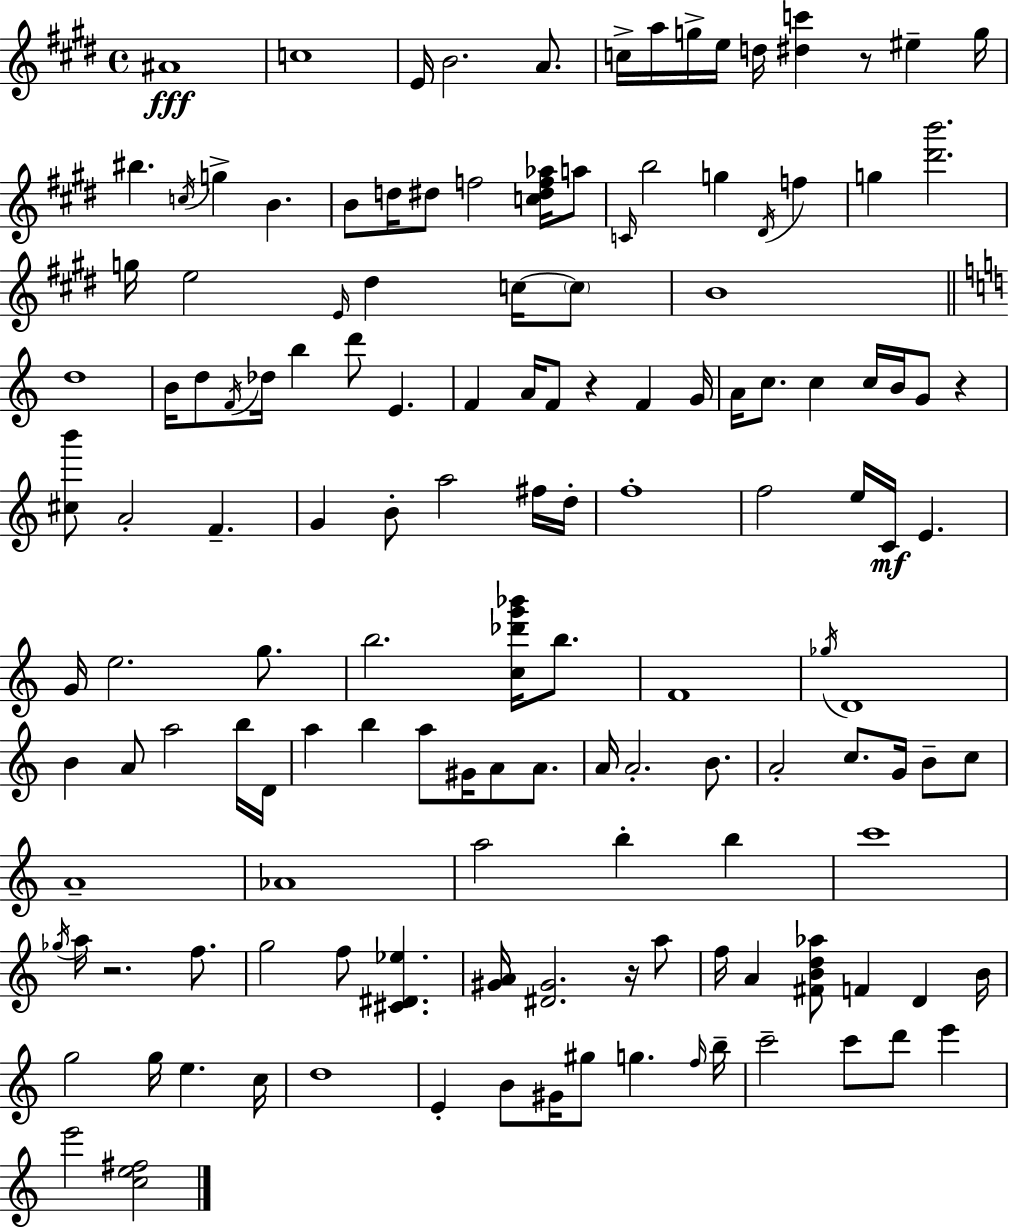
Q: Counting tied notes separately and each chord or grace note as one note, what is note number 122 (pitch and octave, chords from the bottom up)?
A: C5